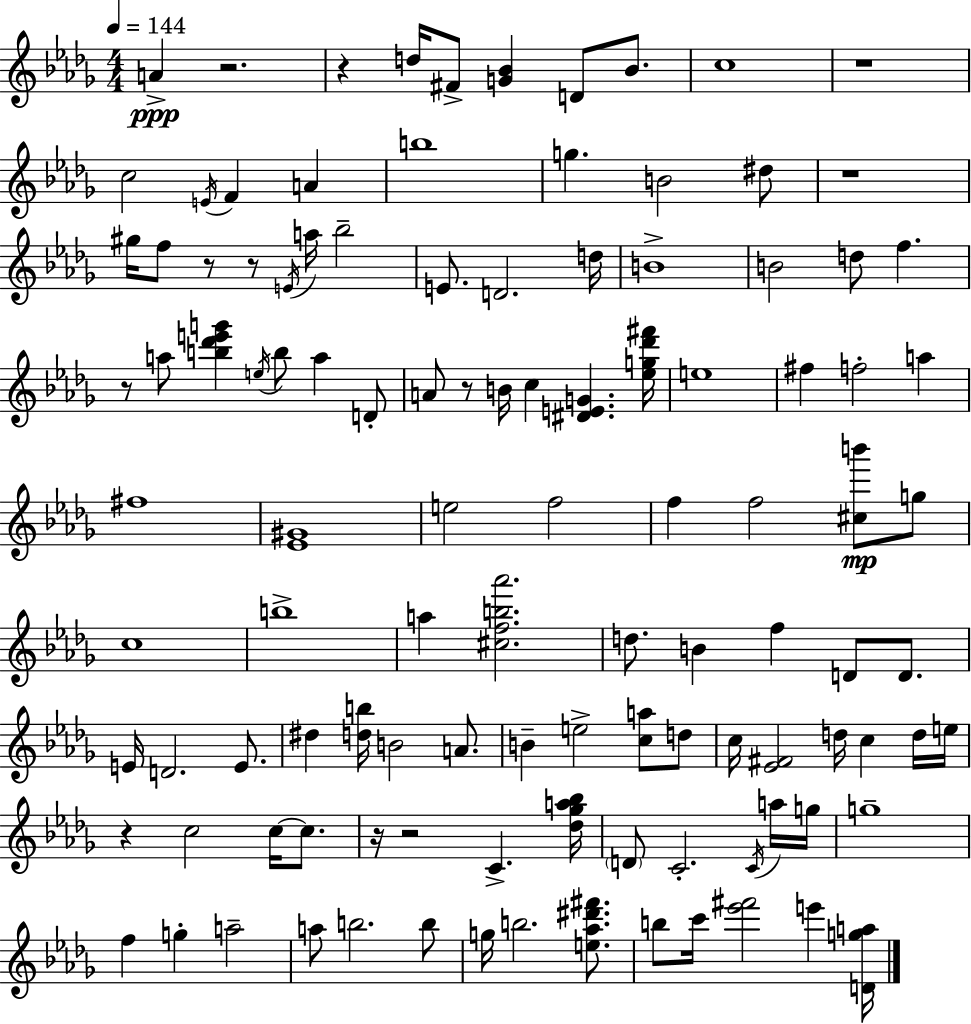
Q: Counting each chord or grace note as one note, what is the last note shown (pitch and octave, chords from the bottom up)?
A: [D4,G5,A5]